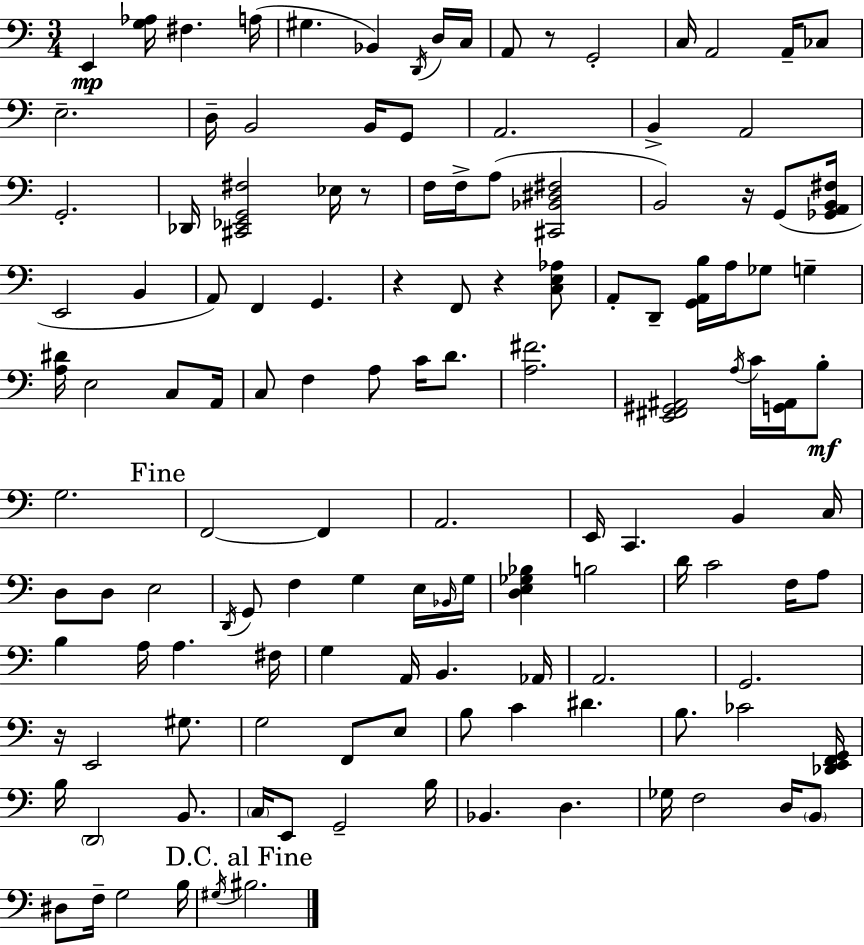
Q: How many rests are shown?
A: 6